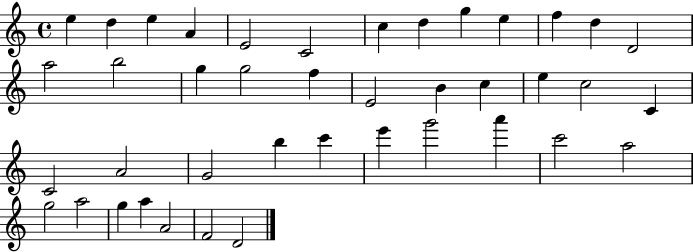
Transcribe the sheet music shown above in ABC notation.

X:1
T:
M:C
L:1/8
K:C
e2 d2 e2 A2 | E4 C4 | c2 d2 g2 e2 | f2 d2 D4 |
a4 b4 | g2 g4 f2 | E4 B2 c2 | e2 c4 C2 |
C4 A4 | G4 b2 c'2 | e'2 g'4 a'2 | c'4 a4 |
g4 a4 | g2 a2 A4 | F4 D4 |]